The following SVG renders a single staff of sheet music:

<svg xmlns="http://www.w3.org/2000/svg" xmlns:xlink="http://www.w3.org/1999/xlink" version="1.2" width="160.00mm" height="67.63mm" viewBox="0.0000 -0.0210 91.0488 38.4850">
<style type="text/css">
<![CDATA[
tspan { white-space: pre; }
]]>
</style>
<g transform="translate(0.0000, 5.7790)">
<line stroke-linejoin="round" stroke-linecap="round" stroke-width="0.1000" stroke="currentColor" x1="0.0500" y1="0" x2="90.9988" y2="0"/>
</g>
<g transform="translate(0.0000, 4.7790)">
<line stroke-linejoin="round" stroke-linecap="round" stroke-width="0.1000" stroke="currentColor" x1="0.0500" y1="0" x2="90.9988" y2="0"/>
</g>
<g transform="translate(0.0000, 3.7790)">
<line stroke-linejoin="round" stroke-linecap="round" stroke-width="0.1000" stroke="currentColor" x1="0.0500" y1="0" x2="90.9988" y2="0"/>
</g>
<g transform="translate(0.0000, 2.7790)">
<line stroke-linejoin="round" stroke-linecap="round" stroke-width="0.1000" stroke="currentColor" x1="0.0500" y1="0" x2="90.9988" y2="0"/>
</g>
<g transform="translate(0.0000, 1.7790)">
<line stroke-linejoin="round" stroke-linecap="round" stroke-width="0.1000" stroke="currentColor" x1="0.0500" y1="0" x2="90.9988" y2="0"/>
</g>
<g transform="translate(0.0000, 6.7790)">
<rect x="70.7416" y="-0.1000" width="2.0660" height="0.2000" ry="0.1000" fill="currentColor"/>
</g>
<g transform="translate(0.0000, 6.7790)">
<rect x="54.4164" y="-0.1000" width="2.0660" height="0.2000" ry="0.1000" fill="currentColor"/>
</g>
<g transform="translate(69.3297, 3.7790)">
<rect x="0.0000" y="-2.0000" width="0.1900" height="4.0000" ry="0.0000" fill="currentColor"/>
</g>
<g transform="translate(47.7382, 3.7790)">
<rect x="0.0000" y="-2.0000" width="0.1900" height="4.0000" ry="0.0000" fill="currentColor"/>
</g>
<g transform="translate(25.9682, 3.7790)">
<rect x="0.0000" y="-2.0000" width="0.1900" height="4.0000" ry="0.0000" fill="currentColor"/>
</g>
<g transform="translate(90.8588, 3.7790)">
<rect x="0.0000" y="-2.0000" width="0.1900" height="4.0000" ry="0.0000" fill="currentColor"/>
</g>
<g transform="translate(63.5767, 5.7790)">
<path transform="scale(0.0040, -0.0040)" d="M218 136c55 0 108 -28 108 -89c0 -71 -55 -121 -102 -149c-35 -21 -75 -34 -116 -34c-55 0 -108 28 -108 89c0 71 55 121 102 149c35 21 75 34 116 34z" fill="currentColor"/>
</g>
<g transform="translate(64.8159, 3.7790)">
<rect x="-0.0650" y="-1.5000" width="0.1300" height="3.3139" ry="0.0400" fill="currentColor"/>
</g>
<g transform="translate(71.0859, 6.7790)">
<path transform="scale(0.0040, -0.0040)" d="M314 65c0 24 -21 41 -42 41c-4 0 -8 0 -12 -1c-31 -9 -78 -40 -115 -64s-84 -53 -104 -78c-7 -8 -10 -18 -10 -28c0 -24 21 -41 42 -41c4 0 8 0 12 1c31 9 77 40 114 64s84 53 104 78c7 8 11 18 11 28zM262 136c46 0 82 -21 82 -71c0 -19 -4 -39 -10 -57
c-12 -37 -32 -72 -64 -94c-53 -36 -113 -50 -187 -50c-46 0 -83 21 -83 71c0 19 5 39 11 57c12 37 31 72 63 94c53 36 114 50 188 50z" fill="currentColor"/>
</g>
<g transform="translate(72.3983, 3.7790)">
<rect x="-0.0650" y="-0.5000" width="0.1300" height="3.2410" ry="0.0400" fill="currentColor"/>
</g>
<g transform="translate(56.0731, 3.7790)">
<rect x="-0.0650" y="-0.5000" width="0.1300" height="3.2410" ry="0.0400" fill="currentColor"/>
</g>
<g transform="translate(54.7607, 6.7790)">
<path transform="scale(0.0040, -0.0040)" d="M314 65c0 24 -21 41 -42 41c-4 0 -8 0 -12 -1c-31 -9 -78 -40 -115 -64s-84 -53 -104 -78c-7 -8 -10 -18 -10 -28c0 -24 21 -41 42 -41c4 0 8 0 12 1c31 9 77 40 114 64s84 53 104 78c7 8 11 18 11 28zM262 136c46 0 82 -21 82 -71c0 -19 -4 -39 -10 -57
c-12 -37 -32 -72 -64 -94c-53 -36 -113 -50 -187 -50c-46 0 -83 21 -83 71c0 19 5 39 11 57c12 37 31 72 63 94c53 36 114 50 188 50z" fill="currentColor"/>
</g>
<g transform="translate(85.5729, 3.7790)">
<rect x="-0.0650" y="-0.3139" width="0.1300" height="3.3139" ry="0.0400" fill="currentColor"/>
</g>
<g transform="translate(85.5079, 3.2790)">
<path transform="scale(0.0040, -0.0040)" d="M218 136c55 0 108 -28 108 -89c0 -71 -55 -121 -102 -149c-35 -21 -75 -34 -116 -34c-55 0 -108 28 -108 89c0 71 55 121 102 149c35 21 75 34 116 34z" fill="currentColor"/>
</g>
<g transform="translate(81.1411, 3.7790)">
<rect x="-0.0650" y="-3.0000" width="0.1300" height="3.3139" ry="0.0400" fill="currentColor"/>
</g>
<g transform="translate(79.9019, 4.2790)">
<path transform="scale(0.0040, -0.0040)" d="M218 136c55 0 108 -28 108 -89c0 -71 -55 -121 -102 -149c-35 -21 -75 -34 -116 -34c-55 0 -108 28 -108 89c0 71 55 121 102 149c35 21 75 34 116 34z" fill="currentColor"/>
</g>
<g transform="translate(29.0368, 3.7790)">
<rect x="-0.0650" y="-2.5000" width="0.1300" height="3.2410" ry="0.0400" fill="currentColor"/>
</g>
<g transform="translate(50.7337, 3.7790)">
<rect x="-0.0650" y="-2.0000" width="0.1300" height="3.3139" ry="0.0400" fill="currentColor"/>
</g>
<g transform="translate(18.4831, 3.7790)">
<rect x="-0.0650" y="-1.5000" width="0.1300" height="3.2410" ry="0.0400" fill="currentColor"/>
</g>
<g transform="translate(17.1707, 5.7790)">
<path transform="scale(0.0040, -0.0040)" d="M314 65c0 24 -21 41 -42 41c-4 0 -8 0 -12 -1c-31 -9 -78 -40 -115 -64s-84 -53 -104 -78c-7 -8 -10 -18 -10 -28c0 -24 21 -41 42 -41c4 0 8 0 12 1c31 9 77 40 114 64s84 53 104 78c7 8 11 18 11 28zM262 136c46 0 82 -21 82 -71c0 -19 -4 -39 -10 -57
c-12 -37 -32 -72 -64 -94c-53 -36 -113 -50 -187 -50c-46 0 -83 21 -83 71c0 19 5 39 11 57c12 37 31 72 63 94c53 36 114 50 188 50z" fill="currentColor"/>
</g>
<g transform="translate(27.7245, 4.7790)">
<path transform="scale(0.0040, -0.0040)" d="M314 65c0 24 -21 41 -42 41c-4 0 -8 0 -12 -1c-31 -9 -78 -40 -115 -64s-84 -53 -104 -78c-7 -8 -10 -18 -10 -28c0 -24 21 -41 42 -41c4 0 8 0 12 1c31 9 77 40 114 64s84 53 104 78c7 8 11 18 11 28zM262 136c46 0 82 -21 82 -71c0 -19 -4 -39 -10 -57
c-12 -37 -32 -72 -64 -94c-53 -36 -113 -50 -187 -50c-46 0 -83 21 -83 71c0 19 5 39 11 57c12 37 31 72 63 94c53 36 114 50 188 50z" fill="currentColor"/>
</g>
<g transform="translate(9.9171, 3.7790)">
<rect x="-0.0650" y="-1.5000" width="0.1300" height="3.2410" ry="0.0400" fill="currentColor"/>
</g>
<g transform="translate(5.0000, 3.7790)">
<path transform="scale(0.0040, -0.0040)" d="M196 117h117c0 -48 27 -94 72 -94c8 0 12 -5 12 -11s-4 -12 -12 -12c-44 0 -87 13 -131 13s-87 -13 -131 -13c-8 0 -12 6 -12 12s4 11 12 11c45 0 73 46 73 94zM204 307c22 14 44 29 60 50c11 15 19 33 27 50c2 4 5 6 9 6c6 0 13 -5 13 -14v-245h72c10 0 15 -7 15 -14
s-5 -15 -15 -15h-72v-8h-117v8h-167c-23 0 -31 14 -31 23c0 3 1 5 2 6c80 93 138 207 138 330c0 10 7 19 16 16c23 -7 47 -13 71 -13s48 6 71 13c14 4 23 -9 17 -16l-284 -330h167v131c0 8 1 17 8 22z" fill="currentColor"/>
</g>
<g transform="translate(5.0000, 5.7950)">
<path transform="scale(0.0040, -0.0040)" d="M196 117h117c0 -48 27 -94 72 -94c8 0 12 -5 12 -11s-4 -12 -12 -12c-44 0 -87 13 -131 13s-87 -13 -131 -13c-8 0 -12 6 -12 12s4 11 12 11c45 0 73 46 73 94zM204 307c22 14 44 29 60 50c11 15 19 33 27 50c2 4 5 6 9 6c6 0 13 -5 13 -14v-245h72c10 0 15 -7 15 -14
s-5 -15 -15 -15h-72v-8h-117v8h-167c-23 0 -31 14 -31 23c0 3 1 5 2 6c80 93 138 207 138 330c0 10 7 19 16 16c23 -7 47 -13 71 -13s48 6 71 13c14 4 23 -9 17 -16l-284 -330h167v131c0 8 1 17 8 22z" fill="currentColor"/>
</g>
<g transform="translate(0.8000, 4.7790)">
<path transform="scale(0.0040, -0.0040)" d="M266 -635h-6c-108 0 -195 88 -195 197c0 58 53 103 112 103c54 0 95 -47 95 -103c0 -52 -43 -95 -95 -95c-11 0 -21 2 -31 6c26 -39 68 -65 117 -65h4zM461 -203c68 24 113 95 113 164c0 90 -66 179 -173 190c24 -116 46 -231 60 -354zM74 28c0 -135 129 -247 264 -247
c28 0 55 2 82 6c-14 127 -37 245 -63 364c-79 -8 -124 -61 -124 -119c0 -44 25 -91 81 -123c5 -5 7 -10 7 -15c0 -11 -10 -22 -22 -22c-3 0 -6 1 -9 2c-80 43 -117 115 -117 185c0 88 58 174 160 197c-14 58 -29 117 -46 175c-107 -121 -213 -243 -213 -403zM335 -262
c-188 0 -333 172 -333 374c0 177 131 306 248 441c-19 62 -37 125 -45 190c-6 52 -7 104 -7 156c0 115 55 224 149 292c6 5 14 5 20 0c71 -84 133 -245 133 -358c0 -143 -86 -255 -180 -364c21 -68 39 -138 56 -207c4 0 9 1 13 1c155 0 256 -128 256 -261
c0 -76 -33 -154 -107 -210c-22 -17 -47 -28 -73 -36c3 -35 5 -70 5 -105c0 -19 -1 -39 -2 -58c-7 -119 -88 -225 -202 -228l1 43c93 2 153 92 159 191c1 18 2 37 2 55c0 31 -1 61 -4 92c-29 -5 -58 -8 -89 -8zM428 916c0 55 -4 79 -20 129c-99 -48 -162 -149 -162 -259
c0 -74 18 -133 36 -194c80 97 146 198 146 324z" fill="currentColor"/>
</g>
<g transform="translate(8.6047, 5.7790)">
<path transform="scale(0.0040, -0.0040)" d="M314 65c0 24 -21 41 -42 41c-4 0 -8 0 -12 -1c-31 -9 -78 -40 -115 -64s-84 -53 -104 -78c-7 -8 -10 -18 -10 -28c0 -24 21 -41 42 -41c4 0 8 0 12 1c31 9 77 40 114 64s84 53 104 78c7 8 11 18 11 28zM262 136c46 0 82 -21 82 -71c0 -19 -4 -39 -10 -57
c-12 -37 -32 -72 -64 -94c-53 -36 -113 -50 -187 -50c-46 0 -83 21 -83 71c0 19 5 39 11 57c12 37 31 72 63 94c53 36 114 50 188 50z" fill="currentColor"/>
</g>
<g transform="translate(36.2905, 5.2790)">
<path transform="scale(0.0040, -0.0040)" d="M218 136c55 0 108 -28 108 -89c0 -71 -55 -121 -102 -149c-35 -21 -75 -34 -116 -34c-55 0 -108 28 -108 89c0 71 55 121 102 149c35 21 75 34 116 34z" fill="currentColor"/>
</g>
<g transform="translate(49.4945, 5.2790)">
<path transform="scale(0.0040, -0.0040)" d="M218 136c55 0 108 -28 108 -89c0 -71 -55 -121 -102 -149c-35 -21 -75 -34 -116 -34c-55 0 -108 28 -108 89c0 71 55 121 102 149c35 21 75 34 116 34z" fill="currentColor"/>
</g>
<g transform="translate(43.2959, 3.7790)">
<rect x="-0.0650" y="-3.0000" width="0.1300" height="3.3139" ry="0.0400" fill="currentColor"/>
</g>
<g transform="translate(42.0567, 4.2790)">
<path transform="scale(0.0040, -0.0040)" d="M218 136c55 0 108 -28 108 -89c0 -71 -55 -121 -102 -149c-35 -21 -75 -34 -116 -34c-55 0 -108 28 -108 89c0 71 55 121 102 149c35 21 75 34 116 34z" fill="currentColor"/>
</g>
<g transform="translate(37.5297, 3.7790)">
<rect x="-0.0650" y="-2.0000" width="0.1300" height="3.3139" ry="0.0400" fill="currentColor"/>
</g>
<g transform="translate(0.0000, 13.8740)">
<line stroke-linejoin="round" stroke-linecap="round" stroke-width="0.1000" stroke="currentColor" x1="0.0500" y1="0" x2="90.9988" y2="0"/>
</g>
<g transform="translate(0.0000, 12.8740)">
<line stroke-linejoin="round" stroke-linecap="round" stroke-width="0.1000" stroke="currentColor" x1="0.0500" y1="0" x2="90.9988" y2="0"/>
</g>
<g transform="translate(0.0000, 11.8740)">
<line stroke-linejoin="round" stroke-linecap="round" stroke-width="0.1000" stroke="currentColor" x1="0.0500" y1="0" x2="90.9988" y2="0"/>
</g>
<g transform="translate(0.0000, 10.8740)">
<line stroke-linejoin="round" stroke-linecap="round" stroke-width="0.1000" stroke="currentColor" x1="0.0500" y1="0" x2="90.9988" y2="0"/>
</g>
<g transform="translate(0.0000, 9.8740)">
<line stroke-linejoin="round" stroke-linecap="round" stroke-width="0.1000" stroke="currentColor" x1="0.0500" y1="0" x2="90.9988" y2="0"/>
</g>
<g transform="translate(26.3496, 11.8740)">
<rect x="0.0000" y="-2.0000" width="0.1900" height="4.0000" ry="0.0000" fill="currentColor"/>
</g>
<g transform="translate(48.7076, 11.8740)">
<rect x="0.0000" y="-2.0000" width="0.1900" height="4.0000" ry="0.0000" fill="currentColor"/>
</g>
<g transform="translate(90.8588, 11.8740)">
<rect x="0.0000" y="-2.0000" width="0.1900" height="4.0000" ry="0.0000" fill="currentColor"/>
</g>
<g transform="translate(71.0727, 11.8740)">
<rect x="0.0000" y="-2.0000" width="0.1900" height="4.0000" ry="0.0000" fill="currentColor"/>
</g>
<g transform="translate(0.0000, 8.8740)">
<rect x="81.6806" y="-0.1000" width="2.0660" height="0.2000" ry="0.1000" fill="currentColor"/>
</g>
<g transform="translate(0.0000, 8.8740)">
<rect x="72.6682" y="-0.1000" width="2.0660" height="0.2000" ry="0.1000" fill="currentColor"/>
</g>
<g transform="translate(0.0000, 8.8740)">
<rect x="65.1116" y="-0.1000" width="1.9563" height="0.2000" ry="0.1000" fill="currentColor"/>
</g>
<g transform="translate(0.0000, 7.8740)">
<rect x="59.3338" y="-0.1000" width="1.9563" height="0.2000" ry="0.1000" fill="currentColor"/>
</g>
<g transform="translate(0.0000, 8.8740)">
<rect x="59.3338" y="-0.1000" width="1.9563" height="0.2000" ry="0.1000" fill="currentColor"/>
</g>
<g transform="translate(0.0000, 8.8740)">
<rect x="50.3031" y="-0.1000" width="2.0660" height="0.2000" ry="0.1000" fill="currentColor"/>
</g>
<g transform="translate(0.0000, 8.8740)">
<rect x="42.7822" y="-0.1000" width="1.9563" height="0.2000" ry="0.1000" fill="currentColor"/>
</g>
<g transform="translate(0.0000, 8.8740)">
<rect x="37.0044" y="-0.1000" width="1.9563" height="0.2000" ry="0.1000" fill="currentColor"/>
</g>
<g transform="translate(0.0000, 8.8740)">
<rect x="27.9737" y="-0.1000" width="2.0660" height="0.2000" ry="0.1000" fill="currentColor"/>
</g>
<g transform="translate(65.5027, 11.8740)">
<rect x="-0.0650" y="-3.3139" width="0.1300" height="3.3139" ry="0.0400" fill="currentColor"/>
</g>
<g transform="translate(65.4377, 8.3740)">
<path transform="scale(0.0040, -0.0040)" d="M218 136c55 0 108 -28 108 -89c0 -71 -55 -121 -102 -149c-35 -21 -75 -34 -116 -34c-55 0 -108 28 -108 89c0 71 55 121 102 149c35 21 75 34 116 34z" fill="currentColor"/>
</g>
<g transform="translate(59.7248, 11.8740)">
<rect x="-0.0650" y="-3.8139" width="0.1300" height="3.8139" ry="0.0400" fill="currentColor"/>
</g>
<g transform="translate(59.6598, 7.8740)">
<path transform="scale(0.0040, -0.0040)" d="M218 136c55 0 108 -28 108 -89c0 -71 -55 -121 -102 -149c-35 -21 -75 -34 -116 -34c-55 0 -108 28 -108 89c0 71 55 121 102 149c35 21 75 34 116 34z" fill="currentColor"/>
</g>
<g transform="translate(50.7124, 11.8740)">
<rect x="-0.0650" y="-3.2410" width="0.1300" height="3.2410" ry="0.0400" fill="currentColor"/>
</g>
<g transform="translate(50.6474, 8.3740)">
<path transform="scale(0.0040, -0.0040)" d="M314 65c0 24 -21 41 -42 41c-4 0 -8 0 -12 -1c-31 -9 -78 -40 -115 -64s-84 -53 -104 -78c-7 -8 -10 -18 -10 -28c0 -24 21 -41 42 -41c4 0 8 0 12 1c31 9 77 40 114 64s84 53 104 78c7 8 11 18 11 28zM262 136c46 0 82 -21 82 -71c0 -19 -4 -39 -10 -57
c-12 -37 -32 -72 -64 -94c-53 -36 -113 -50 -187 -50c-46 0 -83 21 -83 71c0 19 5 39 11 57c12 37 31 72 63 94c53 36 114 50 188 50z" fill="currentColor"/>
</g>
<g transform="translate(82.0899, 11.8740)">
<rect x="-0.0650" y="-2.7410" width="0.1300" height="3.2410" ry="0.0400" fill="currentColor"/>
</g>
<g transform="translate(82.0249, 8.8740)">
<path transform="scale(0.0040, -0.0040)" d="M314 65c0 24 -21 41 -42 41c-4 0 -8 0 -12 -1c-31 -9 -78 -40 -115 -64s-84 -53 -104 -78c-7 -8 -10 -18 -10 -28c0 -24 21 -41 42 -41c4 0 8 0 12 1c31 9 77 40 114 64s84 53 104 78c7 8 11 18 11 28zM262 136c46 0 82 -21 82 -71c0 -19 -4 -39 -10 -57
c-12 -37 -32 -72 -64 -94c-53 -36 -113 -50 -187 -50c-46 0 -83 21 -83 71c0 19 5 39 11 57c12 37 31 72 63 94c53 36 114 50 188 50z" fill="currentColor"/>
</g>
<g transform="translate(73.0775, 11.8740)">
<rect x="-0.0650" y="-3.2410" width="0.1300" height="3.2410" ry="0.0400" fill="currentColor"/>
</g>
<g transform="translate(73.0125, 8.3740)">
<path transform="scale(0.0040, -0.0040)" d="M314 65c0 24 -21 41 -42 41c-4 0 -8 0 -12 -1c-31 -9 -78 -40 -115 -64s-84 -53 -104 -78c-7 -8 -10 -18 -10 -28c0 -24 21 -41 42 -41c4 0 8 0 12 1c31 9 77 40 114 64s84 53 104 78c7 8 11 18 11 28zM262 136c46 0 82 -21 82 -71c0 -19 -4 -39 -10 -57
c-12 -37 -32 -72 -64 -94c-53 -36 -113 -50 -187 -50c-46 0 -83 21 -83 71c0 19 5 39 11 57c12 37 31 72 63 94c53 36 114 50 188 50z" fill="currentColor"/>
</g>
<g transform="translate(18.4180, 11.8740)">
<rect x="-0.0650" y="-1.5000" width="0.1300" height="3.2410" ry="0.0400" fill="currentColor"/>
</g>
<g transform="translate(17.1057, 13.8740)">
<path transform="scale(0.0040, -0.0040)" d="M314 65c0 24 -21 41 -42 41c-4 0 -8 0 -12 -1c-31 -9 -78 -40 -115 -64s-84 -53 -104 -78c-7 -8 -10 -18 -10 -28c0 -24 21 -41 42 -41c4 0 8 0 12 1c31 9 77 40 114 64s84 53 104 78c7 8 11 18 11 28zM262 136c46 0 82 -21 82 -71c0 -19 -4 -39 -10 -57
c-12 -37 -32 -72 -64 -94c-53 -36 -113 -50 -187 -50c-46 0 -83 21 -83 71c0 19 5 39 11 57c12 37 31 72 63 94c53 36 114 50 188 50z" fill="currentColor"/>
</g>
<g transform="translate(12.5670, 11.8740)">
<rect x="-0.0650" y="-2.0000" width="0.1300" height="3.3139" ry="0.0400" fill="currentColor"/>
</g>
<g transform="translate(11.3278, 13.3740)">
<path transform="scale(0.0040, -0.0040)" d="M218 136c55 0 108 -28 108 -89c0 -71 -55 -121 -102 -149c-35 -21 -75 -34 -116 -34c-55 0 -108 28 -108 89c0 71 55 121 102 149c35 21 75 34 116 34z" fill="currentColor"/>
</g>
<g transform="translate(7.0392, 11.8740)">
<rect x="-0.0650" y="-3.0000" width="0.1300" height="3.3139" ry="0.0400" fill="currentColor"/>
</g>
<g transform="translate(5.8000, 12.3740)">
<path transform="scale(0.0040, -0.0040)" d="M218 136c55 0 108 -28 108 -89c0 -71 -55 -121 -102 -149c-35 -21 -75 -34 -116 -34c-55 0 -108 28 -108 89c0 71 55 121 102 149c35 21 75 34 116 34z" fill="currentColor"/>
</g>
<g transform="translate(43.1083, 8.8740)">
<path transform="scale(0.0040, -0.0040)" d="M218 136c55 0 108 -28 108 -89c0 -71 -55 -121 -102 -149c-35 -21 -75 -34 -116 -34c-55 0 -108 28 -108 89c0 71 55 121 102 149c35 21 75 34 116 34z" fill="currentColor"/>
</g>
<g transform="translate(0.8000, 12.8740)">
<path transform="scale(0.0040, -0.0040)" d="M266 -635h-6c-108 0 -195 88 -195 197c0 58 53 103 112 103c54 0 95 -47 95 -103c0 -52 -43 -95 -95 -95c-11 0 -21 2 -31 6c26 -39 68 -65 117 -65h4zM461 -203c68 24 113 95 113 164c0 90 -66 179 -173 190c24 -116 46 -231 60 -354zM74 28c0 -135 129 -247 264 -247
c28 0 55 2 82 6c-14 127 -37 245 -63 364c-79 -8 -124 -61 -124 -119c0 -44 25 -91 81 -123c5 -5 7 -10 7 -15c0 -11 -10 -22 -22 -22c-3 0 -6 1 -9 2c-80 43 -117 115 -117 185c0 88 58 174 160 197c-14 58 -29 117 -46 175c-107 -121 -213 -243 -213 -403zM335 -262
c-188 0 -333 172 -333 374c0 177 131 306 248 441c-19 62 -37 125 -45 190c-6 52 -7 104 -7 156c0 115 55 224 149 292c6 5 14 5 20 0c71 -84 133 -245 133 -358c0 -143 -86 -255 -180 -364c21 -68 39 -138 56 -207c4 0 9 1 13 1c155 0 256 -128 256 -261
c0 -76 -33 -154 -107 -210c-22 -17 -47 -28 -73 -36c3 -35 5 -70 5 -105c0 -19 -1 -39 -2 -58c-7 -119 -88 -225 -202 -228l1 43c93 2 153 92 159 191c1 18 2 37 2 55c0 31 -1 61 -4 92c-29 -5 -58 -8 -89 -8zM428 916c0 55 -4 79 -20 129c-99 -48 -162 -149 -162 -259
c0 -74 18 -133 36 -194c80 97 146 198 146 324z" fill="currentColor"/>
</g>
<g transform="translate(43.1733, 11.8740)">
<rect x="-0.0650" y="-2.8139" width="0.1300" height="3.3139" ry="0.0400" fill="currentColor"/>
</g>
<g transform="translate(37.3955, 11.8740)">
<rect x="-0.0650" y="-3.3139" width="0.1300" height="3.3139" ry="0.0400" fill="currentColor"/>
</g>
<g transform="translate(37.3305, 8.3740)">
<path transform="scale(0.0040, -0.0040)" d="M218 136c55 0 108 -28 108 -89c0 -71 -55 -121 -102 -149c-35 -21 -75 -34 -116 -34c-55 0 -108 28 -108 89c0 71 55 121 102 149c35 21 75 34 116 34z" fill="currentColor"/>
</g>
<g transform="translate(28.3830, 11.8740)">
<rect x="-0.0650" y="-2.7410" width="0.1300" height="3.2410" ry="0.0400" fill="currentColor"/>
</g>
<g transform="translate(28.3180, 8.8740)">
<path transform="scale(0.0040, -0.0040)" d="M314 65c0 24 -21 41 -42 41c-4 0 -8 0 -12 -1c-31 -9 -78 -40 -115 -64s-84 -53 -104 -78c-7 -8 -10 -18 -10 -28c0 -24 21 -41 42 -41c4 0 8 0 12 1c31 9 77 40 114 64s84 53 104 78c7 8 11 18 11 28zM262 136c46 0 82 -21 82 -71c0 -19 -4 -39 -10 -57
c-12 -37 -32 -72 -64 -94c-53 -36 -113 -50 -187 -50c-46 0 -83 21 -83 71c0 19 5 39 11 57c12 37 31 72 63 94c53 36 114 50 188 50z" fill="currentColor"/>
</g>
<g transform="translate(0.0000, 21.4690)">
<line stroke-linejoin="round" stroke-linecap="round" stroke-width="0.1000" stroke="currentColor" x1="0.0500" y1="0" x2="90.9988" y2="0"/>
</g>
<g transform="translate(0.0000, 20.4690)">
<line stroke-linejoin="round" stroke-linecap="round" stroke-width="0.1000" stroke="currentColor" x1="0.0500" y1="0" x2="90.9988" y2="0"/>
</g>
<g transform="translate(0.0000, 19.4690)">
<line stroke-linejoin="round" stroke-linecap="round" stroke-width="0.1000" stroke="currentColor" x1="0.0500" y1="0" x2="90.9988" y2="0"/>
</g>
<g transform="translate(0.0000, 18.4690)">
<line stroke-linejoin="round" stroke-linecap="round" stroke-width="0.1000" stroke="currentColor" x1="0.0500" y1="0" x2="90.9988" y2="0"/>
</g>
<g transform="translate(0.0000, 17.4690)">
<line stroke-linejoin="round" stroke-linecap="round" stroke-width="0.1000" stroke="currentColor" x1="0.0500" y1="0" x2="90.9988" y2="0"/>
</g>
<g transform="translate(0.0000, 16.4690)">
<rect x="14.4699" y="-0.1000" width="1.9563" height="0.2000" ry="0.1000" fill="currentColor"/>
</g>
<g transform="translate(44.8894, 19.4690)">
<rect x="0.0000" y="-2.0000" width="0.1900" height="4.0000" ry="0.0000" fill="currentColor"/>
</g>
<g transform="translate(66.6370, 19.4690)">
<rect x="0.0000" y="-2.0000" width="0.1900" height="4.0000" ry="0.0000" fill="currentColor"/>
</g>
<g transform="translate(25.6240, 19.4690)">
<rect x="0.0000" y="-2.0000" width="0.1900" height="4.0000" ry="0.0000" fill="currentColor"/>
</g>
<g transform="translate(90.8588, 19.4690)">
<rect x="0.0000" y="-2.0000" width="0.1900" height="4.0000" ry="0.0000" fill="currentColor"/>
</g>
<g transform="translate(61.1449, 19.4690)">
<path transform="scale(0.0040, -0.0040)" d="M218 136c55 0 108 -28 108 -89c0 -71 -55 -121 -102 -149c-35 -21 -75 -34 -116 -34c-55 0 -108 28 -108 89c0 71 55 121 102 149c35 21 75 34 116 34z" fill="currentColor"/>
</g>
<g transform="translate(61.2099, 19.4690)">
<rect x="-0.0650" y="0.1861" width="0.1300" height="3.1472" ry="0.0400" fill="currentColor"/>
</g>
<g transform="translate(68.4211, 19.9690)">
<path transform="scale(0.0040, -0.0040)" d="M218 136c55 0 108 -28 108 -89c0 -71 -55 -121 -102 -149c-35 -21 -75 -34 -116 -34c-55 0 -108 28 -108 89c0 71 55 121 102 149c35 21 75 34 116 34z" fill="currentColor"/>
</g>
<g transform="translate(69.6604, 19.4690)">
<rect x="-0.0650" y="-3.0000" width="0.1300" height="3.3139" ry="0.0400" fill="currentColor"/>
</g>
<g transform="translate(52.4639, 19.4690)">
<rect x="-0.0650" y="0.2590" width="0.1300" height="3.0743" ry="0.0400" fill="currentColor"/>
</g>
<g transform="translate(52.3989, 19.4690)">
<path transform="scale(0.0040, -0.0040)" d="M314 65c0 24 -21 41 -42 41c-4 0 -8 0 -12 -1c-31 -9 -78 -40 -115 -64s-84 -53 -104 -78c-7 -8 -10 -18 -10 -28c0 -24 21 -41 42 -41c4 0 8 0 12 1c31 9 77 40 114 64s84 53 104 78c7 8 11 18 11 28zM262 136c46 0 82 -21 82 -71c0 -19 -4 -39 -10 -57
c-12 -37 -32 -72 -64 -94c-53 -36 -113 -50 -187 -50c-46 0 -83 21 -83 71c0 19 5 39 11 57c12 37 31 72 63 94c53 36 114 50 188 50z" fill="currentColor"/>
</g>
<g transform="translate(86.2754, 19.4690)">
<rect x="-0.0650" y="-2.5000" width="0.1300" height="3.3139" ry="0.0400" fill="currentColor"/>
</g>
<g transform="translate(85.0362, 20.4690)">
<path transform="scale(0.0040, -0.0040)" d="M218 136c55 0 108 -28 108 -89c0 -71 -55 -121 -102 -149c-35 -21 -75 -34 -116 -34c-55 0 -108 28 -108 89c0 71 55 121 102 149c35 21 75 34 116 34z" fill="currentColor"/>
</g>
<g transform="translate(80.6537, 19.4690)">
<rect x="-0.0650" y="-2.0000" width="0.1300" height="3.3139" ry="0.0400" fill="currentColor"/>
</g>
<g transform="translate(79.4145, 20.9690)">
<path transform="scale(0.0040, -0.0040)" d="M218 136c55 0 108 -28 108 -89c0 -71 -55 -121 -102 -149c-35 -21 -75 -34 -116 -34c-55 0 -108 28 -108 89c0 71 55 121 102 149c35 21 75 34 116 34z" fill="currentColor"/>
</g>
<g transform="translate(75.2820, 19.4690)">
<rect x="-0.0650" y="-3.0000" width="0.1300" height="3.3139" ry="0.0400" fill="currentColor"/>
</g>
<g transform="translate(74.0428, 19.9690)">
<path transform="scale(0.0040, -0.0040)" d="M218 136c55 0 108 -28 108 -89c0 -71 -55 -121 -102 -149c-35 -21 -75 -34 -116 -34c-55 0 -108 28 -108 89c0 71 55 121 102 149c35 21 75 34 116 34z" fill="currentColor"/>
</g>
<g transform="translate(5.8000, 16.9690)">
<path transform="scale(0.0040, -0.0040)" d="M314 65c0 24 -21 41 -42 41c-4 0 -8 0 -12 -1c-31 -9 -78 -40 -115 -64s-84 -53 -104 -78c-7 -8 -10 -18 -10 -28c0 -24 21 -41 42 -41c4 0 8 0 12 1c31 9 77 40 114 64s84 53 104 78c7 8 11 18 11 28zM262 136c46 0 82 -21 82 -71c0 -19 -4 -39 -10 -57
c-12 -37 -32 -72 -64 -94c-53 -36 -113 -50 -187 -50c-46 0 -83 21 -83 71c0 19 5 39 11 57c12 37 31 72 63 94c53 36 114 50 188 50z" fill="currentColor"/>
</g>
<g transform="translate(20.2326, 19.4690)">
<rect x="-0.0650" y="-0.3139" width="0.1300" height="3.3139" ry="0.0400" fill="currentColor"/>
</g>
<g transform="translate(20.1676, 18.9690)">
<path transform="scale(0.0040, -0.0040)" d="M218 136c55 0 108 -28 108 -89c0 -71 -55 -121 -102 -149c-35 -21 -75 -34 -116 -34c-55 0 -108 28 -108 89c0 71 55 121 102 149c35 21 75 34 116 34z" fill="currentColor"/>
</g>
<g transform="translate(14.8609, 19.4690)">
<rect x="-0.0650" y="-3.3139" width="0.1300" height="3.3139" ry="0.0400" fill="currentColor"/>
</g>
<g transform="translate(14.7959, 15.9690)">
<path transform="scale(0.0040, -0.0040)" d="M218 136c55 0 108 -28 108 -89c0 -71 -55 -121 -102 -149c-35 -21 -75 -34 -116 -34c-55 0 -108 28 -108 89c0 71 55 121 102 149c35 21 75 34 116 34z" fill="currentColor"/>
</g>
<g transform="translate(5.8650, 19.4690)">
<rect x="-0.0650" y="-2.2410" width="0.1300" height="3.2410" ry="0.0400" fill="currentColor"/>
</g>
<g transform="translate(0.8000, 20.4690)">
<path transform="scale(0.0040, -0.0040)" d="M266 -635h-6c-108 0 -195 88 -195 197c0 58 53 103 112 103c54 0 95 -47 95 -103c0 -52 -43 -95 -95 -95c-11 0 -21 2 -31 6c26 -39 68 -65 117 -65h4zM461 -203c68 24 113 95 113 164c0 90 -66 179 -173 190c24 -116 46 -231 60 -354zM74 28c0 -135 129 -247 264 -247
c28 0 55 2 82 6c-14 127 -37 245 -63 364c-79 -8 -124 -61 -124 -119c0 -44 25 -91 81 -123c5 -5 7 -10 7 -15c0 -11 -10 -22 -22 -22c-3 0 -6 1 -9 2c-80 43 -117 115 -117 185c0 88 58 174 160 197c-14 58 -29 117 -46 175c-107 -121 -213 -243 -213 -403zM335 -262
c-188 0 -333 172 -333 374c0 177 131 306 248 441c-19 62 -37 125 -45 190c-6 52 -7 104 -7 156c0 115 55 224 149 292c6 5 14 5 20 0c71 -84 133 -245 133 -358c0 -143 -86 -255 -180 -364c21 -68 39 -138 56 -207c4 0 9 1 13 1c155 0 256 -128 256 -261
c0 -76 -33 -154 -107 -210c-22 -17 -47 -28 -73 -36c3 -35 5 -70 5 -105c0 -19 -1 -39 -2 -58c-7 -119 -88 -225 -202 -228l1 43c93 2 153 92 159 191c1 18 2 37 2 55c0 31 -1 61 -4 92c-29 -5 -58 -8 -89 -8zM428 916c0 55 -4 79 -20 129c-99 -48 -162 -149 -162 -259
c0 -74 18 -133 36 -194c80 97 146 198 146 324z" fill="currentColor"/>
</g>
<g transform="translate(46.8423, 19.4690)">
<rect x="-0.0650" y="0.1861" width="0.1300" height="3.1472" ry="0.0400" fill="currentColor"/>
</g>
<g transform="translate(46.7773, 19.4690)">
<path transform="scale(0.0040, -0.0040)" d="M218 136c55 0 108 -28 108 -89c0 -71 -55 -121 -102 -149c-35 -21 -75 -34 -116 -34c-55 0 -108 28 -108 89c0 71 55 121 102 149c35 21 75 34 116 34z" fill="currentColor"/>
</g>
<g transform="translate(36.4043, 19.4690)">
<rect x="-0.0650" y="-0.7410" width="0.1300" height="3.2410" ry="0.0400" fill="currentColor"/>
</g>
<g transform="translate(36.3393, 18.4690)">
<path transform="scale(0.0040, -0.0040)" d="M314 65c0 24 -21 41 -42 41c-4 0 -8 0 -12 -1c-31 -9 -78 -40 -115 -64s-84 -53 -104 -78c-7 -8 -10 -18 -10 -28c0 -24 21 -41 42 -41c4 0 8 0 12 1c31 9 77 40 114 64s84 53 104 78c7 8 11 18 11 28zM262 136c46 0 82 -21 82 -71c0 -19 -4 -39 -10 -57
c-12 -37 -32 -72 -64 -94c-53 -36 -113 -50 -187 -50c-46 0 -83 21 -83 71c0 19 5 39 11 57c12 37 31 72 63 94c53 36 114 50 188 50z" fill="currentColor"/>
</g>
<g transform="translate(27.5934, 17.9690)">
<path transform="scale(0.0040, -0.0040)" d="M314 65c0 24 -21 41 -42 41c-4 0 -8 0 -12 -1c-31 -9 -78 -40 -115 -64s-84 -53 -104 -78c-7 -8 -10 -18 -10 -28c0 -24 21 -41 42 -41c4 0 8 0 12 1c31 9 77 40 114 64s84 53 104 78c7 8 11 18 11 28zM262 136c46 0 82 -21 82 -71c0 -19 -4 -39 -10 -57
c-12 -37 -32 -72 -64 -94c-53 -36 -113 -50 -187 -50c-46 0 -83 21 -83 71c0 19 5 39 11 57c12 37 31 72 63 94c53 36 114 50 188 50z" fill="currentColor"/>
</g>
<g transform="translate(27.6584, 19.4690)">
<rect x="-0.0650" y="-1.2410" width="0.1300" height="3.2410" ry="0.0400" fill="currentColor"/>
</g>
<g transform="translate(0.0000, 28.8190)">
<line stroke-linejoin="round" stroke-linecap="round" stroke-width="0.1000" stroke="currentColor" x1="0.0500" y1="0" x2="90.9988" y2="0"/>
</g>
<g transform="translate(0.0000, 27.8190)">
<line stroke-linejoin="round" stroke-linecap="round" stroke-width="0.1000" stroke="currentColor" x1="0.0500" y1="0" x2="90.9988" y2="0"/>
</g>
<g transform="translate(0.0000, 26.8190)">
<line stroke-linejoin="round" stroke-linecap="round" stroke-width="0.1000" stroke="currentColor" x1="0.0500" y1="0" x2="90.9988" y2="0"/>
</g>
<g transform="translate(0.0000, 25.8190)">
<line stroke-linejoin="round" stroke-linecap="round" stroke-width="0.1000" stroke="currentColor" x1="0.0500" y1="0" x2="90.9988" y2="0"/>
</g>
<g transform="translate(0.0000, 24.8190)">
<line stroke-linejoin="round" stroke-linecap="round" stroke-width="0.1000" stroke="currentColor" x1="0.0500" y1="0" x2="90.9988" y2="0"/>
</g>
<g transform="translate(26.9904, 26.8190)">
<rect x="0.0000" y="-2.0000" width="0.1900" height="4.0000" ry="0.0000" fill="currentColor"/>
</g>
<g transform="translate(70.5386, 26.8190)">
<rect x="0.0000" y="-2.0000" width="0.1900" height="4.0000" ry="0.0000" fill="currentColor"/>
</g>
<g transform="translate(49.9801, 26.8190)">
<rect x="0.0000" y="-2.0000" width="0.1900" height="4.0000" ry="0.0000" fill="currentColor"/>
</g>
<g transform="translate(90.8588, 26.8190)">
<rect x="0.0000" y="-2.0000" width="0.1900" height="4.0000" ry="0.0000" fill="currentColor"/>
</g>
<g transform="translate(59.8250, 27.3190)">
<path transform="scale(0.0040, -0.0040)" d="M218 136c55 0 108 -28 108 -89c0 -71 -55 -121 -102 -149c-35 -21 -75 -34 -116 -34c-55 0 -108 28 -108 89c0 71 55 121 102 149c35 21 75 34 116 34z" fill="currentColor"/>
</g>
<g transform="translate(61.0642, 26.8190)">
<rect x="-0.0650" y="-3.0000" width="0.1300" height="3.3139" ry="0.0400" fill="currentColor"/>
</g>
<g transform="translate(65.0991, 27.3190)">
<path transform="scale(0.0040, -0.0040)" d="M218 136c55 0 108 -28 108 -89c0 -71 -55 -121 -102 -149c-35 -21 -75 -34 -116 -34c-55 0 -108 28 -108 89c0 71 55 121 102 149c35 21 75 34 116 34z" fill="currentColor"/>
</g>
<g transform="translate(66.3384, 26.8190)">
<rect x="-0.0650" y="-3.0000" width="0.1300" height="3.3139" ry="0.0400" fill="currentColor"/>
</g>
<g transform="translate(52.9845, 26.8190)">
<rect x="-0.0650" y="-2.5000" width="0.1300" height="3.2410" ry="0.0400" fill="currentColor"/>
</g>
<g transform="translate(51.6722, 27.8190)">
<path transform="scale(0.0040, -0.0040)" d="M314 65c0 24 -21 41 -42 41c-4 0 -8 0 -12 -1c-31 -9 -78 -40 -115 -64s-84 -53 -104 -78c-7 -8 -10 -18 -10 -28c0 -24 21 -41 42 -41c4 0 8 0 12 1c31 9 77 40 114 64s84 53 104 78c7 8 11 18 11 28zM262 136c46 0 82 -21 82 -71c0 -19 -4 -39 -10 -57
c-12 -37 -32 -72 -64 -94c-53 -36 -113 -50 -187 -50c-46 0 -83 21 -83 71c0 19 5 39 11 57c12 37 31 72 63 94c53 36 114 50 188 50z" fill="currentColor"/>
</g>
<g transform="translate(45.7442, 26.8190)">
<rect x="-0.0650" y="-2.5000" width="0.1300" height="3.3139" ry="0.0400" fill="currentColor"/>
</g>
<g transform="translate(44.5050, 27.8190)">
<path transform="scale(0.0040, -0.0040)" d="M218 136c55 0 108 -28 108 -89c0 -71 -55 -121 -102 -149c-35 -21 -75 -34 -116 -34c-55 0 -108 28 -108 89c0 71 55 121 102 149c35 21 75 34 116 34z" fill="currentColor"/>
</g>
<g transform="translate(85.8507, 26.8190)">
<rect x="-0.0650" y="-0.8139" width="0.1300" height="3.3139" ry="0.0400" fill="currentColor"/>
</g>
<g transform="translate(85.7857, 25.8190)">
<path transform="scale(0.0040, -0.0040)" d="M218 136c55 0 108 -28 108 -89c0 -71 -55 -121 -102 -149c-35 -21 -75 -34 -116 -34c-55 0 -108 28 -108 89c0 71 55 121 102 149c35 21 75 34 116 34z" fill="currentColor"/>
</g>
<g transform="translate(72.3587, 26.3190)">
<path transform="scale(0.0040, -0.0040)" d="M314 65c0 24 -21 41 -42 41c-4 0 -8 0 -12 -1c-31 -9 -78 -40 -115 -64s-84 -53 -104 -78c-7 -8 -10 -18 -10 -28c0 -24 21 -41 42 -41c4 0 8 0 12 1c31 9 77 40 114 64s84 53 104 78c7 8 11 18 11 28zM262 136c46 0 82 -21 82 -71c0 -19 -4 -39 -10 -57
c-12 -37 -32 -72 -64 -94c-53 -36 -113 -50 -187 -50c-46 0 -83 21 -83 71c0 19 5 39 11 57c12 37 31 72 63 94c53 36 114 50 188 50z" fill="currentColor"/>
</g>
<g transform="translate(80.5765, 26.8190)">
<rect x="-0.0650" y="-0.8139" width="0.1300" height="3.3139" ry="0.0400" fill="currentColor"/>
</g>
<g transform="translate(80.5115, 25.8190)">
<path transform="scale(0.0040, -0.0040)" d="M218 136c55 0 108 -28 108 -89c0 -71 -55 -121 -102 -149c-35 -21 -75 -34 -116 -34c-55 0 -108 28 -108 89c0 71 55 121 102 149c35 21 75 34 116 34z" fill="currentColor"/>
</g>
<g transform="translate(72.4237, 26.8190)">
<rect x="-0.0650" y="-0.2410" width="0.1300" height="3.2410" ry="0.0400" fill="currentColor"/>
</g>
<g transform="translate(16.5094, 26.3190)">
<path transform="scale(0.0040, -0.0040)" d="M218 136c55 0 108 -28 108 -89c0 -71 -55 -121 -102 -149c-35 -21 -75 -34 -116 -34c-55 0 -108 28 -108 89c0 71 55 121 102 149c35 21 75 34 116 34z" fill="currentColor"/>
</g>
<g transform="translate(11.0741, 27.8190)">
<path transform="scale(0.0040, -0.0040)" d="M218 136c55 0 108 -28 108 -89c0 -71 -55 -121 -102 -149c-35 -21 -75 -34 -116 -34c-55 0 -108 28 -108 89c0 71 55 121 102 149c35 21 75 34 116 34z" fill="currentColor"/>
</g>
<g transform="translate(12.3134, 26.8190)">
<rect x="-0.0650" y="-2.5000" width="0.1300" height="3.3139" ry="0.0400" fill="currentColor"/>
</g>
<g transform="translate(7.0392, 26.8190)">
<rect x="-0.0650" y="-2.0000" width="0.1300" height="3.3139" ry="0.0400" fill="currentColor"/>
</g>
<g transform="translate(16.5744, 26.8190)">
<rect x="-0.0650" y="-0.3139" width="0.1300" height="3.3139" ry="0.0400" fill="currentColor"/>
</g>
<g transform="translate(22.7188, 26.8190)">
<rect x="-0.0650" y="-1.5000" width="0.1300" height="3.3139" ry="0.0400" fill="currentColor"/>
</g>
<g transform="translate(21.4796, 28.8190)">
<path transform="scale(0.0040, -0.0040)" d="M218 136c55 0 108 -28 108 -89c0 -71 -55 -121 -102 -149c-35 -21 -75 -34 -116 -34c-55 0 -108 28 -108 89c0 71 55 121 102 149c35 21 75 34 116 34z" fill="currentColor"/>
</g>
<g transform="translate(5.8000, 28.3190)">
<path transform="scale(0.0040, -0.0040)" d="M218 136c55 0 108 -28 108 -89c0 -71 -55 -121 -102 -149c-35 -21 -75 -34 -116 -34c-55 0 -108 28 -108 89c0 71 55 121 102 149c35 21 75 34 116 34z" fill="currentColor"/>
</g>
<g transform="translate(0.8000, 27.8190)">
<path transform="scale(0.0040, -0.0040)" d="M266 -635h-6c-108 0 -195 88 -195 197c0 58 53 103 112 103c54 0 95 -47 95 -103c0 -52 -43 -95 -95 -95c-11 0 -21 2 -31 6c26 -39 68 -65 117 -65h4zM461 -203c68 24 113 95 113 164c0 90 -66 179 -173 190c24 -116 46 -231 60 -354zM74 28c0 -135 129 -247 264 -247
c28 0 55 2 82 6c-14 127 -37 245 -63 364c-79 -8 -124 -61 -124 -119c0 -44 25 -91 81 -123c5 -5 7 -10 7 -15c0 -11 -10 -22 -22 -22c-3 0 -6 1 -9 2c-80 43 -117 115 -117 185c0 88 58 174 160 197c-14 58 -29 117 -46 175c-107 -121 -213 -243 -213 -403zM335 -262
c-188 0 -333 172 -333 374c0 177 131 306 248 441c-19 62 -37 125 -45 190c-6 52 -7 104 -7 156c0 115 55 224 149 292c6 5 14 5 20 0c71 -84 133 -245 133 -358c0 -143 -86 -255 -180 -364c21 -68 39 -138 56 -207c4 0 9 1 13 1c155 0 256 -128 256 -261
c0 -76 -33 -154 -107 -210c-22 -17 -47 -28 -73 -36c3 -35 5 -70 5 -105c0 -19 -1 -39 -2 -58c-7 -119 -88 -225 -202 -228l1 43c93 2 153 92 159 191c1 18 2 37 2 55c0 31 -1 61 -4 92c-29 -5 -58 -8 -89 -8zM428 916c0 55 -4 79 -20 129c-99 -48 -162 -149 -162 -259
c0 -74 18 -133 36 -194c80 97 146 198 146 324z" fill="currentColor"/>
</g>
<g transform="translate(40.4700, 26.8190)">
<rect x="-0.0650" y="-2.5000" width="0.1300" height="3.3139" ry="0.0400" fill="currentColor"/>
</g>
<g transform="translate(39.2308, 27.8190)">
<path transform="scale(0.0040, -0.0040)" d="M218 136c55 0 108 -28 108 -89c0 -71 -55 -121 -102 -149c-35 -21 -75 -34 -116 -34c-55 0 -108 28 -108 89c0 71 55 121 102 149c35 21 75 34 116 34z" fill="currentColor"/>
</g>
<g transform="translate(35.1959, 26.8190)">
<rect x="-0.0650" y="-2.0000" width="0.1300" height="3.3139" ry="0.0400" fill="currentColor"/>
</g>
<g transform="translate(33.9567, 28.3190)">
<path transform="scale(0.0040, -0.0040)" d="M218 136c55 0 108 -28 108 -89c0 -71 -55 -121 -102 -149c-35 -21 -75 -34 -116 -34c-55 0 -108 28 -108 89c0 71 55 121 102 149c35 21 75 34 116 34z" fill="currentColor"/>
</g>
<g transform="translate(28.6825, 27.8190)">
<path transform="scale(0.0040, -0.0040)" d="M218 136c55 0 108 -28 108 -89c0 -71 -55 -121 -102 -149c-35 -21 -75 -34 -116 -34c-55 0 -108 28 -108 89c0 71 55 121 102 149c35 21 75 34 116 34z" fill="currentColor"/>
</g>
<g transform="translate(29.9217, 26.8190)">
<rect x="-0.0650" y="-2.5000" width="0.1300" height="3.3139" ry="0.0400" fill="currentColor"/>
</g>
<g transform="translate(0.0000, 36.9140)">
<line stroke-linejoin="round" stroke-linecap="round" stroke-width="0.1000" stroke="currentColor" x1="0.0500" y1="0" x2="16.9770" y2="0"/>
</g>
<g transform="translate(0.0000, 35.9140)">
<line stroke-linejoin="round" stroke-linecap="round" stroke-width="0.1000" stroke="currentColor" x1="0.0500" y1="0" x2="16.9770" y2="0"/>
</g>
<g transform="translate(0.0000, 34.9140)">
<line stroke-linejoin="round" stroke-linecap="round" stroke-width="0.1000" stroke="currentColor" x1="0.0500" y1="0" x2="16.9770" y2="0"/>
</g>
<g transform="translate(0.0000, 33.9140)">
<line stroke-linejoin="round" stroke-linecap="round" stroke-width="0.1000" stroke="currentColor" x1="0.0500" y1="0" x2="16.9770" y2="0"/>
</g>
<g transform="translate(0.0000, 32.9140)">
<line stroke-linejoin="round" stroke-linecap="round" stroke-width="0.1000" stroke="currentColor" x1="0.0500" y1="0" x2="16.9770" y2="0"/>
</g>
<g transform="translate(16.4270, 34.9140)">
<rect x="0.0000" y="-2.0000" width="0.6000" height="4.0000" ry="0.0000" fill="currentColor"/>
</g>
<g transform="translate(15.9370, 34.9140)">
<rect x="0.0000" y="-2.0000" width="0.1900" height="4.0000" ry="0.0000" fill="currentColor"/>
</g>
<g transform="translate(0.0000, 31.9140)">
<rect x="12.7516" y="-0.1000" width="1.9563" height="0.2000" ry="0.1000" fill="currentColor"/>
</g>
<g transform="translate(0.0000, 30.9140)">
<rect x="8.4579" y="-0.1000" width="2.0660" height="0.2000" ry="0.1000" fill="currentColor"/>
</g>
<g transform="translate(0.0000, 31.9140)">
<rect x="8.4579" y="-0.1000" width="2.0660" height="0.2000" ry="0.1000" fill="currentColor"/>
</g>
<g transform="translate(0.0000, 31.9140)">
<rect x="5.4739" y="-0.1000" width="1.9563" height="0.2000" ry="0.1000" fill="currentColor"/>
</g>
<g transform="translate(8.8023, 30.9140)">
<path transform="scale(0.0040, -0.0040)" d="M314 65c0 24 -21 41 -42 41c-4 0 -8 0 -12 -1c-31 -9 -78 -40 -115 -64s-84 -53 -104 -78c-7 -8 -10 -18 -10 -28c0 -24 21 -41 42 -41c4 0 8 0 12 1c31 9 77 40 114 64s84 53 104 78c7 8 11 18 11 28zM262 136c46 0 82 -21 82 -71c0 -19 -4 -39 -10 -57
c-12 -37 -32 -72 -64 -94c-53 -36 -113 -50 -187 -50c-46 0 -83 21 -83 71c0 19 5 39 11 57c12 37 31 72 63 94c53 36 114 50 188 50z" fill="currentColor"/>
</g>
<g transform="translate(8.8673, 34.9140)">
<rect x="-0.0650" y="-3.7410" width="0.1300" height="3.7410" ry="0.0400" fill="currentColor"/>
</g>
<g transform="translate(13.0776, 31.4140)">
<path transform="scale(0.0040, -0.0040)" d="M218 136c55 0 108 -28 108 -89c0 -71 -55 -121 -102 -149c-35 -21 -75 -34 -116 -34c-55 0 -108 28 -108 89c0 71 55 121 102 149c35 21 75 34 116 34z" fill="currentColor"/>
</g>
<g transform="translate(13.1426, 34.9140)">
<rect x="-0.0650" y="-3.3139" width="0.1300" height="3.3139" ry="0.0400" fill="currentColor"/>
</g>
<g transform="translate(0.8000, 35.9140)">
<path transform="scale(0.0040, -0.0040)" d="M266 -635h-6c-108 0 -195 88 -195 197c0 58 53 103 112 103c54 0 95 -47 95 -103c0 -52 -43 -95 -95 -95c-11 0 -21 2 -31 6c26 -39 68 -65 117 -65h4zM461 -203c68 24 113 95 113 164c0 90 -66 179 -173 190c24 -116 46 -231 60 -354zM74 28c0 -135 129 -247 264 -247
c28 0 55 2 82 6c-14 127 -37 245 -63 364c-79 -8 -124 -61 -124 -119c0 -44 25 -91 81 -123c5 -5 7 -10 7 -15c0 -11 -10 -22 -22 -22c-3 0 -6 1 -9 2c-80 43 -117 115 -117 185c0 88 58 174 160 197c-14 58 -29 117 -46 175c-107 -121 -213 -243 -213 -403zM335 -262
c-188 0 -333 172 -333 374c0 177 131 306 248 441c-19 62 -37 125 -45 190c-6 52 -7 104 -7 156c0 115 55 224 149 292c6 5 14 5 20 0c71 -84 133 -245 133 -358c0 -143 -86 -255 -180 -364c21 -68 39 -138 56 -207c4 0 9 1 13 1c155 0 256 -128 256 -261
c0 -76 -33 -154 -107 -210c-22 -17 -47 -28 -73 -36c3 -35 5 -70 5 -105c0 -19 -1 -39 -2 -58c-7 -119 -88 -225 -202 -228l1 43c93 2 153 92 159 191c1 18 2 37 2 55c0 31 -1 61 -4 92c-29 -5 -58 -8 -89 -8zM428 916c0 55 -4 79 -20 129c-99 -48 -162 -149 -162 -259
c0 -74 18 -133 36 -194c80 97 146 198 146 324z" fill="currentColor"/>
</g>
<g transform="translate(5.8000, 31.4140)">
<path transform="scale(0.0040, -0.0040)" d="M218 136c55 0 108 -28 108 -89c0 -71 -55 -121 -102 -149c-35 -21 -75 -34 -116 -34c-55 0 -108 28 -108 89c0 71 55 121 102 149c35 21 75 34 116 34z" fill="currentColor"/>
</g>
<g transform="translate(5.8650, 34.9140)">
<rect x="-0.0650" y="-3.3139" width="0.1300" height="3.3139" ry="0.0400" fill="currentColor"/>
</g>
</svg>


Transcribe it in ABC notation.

X:1
T:
M:4/4
L:1/8
K:C
E4 E4 | G4 F2 A2 | F2 C4 E2 | C4 A2 c2 |
A2 F2 E4 | a4 b2 a2 | b4 c'2 b2 | b4 a4 |
g4 b2 c2 | e4 d4 | B2 B4 B2 | A2 A2 F2 G2 |
F2 G2 c2 E2 | G2 F2 G2 G2 | G4 A2 A2 | c4 d2 d2 |
b2 c'4 b2 |]